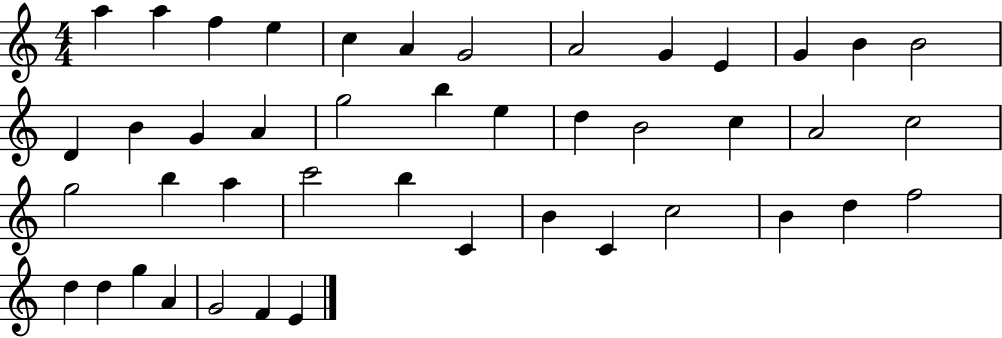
{
  \clef treble
  \numericTimeSignature
  \time 4/4
  \key c \major
  a''4 a''4 f''4 e''4 | c''4 a'4 g'2 | a'2 g'4 e'4 | g'4 b'4 b'2 | \break d'4 b'4 g'4 a'4 | g''2 b''4 e''4 | d''4 b'2 c''4 | a'2 c''2 | \break g''2 b''4 a''4 | c'''2 b''4 c'4 | b'4 c'4 c''2 | b'4 d''4 f''2 | \break d''4 d''4 g''4 a'4 | g'2 f'4 e'4 | \bar "|."
}